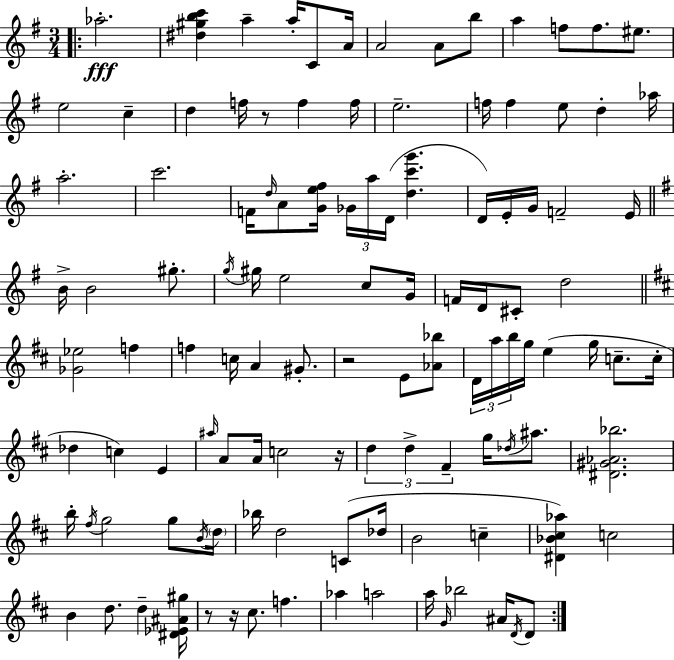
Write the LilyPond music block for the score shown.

{
  \clef treble
  \numericTimeSignature
  \time 3/4
  \key e \minor
  \repeat volta 2 { \bar ".|:" aes''2.-.\fff | <dis'' gis'' b'' c'''>4 a''4-- a''16-. c'8 a'16 | a'2 a'8 b''8 | a''4 f''8 f''8. eis''8. | \break e''2 c''4-- | d''4 f''16 r8 f''4 f''16 | e''2.-- | f''16 f''4 e''8 d''4-. aes''16 | \break a''2.-. | c'''2. | f'16 \grace { d''16 } a'8 <g' e'' fis''>16 \tuplet 3/2 { ges'16 a''16 d'16( } <d'' c''' g'''>4. | d'16) e'16-. g'16 f'2-- e'16 | \break \bar "||" \break \key e \minor b'16-> b'2 gis''8.-. | \acciaccatura { g''16 } gis''16 e''2 c''8 g'16 | f'16 d'16 cis'8-. d''2 | \bar "||" \break \key b \minor <ges' ees''>2 f''4 | f''4 c''16 a'4 gis'8.-. | r2 e'8 <aes' bes''>8 | \tuplet 3/2 { d'16 a''16 b''16 } g''16 e''4( g''16 c''8.-- c''16-. | \break des''4 c''4) e'4 | \grace { ais''16 } a'8 a'16 c''2 r16 | \tuplet 3/2 { d''4 d''4-> fis'4-- } g''16 \acciaccatura { des''16 } ais''8. | <dis' gis' aes' bes''>2. | \break b''16-. \acciaccatura { fis''16 } g''2 g''8 \acciaccatura { b'16 } \parenthesize d''16 | bes''16 d''2 c'8( des''16 | b'2 c''4-- | <dis' bes' cis'' aes''>4) c''2 | \break b'4 d''8. d''4-- <dis' ees' ais' gis''>16 | r8 r16 cis''8. f''4. | aes''4 a''2 | a''16 \grace { g'16 } bes''2 ais'16 \acciaccatura { d'16 } d'8 | \break }
}